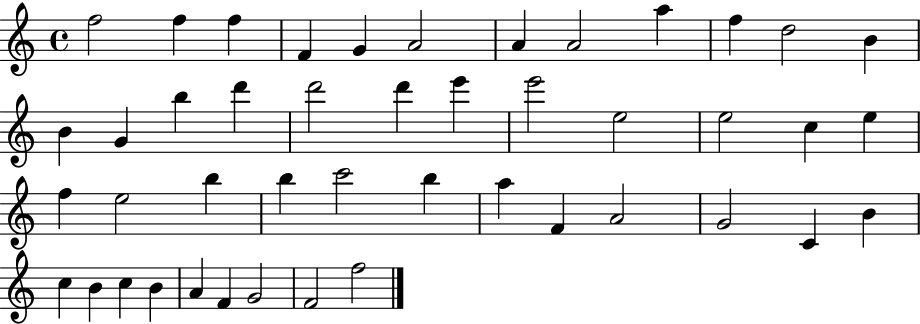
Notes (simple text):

F5/h F5/q F5/q F4/q G4/q A4/h A4/q A4/h A5/q F5/q D5/h B4/q B4/q G4/q B5/q D6/q D6/h D6/q E6/q E6/h E5/h E5/h C5/q E5/q F5/q E5/h B5/q B5/q C6/h B5/q A5/q F4/q A4/h G4/h C4/q B4/q C5/q B4/q C5/q B4/q A4/q F4/q G4/h F4/h F5/h